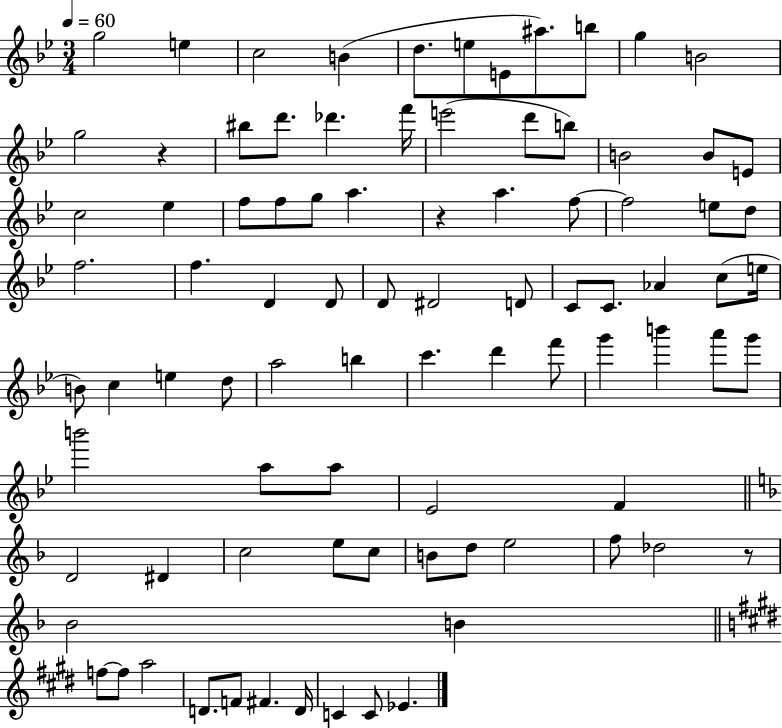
{
  \clef treble
  \numericTimeSignature
  \time 3/4
  \key bes \major
  \tempo 4 = 60
  g''2 e''4 | c''2 b'4( | d''8. e''8 e'8 ais''8.) b''8 | g''4 b'2 | \break g''2 r4 | bis''8 d'''8. des'''4. f'''16 | e'''2( d'''8 b''8) | b'2 b'8 e'8 | \break c''2 ees''4 | f''8 f''8 g''8 a''4. | r4 a''4. f''8~ | f''2 e''8 d''8 | \break f''2. | f''4. d'4 d'8 | d'8 dis'2 d'8 | c'8 c'8. aes'4 c''8( e''16 | \break b'8) c''4 e''4 d''8 | a''2 b''4 | c'''4. d'''4 f'''8 | g'''4 b'''4 a'''8 g'''8 | \break b'''2 a''8 a''8 | ees'2 f'4 | \bar "||" \break \key f \major d'2 dis'4 | c''2 e''8 c''8 | b'8 d''8 e''2 | f''8 des''2 r8 | \break bes'2 b'4 | \bar "||" \break \key e \major f''8~ f''8 a''2 | d'8. f'8 fis'4. d'16 | c'4 c'8 ees'4. | \bar "|."
}